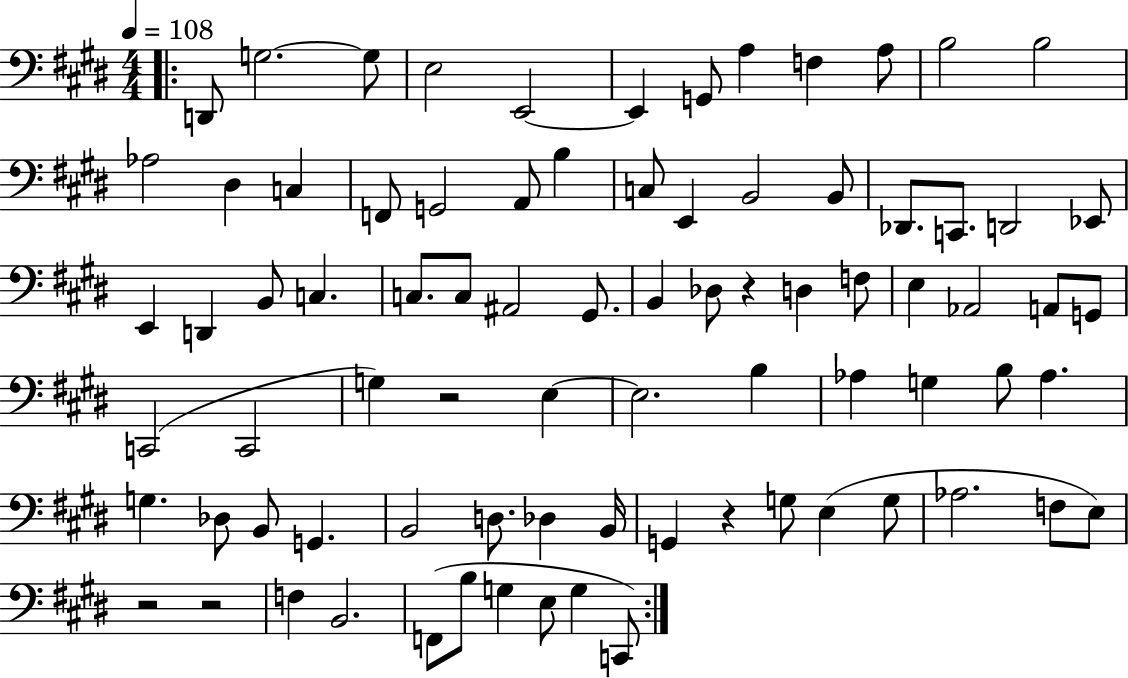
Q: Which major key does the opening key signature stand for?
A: E major